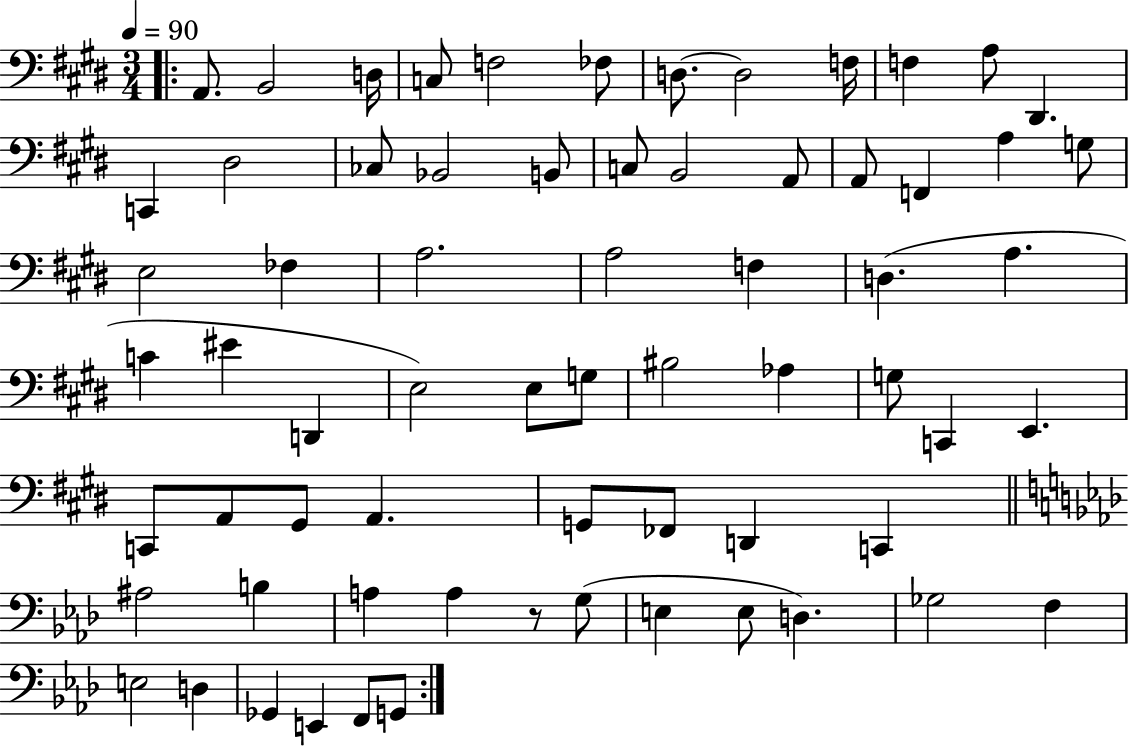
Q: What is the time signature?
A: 3/4